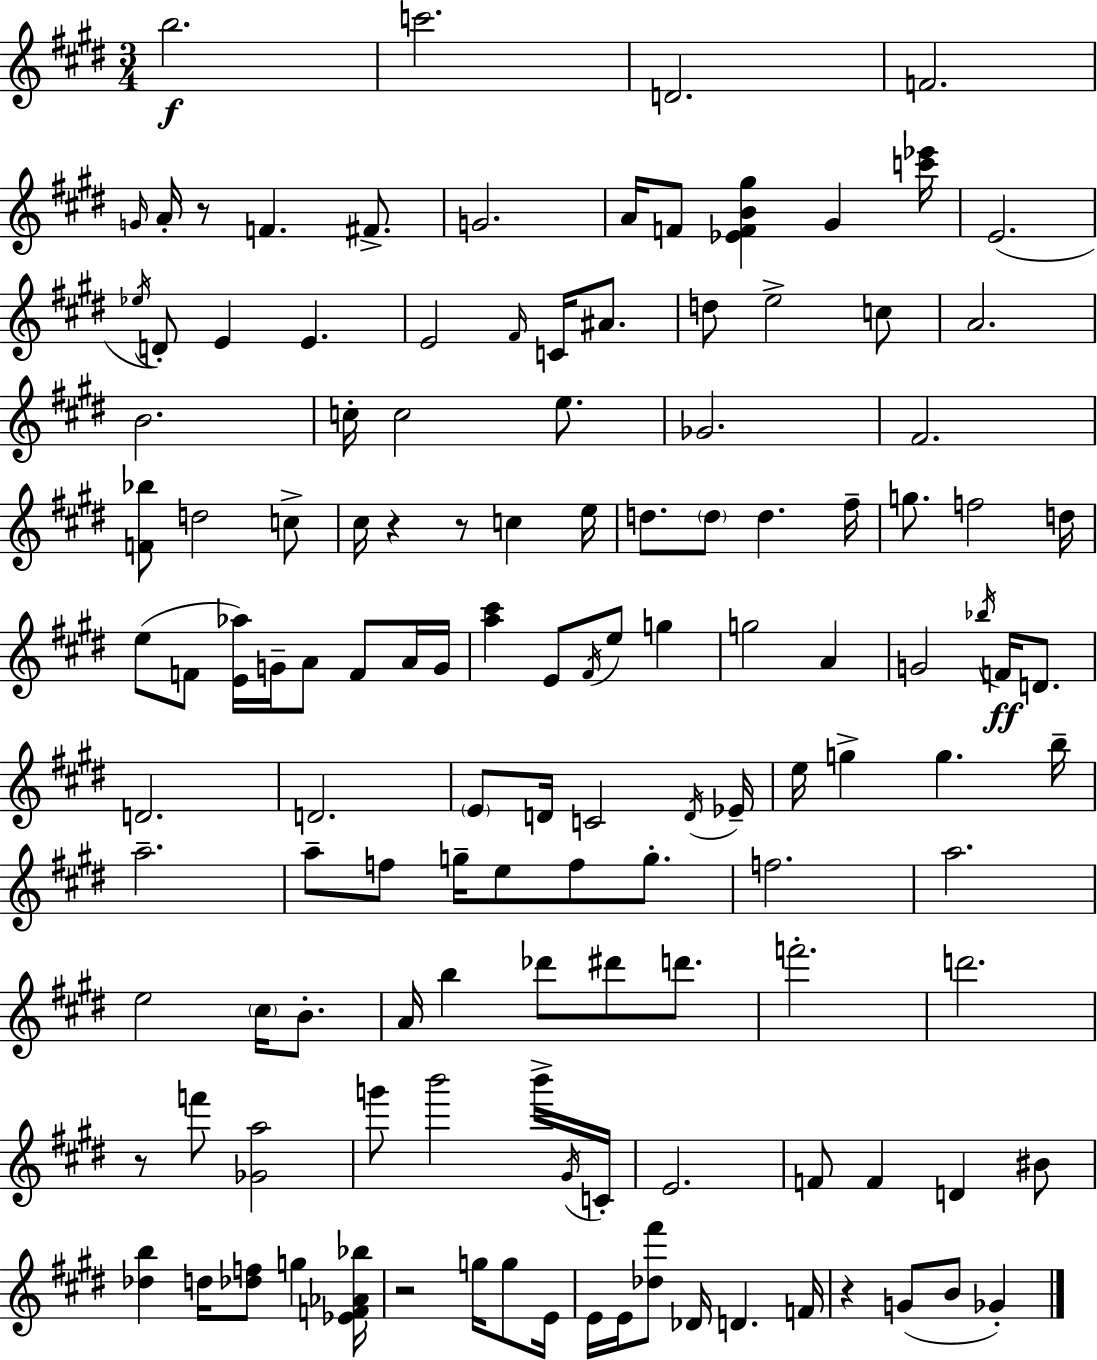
B5/h. C6/h. D4/h. F4/h. {G4/s} A4/s R/e F4/q. F#4/e. G4/h. A4/s F4/e [Eb4,F4,B4,G#5]/q G#4/q [C6,Eb6]/s E4/h. {Eb5/s} D4/e E4/q E4/q. E4/h {F#4/s} C4/s A#4/e. D5/e E5/h C5/e A4/h. B4/h. C5/s C5/h E5/e. Gb4/h. F#4/h. [F4,Bb5]/e D5/h C5/e C#5/s R/q R/e C5/q E5/s D5/e. D5/e D5/q. F#5/s G5/e. F5/h D5/s E5/e F4/e [E4,Ab5]/s G4/s A4/e F4/e A4/s G4/s [A5,C#6]/q E4/e {F#4/s} E5/e G5/q G5/h A4/q G4/h {Bb5/s} F4/s D4/e. D4/h. D4/h. E4/e D4/s C4/h {D4/s} Eb4/s E5/s G5/q G5/q. B5/s A5/h. A5/e F5/e G5/s E5/e F5/e G5/e. F5/h. A5/h. E5/h C#5/s B4/e. A4/s B5/q Db6/e D#6/e D6/e. F6/h. D6/h. R/e F6/e [Gb4,A5]/h G6/e B6/h B6/s {G#4/s} C4/s E4/h. F4/e F4/q D4/q B#4/e [Db5,B5]/q D5/s [Db5,F5]/e G5/q [Eb4,F4,Ab4,Bb5]/s R/h G5/s G5/e E4/s E4/s E4/s [Db5,F#6]/e Db4/s D4/q. F4/s R/q G4/e B4/e Gb4/q